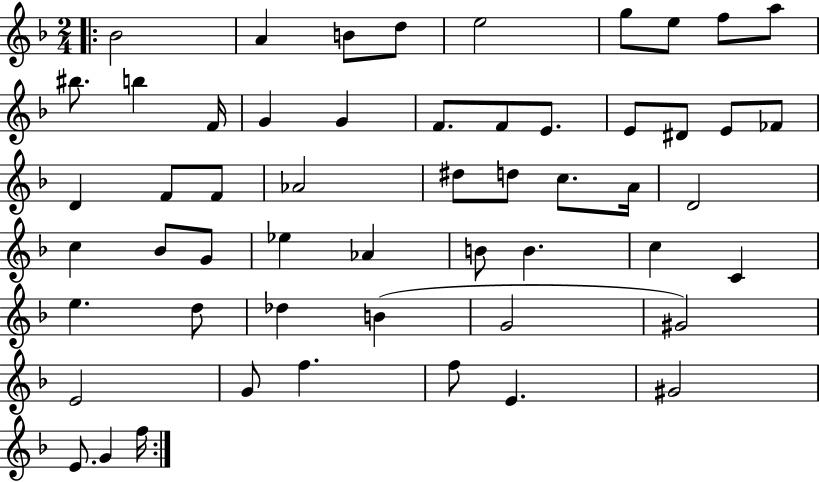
X:1
T:
M:2/4
L:1/8
K:F
|: B4 | A2 =B d | e4 | g e f a |
^b3/2 =b2 F/2 | G2 G2 | F3/2 F E3/2 | E ^D E _F |
D2 F F | _A4 | ^d =d c3/2 A/2 | D4 |
c2 B G | _e2 _A2 | =B =B3 | c2 C2 |
e3 d | _d2 (=B2 | G4 | ^G4) |
E4 | G f3 | f E3 | ^G4 |
E3/2 G2 f/2 :|